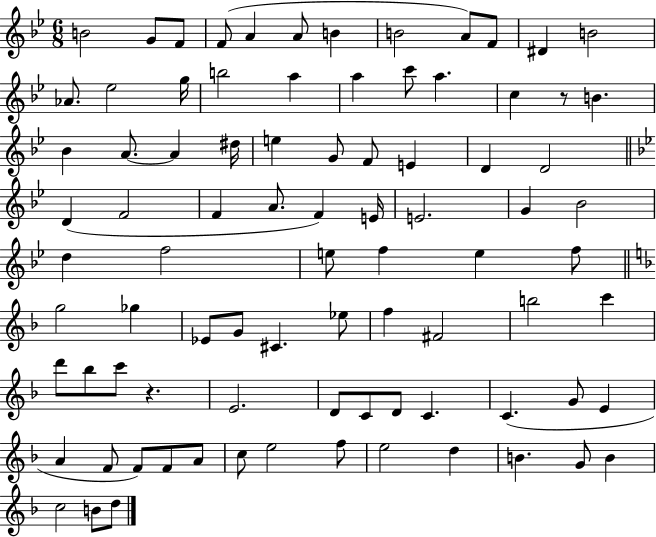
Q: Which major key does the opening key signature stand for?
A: Bb major